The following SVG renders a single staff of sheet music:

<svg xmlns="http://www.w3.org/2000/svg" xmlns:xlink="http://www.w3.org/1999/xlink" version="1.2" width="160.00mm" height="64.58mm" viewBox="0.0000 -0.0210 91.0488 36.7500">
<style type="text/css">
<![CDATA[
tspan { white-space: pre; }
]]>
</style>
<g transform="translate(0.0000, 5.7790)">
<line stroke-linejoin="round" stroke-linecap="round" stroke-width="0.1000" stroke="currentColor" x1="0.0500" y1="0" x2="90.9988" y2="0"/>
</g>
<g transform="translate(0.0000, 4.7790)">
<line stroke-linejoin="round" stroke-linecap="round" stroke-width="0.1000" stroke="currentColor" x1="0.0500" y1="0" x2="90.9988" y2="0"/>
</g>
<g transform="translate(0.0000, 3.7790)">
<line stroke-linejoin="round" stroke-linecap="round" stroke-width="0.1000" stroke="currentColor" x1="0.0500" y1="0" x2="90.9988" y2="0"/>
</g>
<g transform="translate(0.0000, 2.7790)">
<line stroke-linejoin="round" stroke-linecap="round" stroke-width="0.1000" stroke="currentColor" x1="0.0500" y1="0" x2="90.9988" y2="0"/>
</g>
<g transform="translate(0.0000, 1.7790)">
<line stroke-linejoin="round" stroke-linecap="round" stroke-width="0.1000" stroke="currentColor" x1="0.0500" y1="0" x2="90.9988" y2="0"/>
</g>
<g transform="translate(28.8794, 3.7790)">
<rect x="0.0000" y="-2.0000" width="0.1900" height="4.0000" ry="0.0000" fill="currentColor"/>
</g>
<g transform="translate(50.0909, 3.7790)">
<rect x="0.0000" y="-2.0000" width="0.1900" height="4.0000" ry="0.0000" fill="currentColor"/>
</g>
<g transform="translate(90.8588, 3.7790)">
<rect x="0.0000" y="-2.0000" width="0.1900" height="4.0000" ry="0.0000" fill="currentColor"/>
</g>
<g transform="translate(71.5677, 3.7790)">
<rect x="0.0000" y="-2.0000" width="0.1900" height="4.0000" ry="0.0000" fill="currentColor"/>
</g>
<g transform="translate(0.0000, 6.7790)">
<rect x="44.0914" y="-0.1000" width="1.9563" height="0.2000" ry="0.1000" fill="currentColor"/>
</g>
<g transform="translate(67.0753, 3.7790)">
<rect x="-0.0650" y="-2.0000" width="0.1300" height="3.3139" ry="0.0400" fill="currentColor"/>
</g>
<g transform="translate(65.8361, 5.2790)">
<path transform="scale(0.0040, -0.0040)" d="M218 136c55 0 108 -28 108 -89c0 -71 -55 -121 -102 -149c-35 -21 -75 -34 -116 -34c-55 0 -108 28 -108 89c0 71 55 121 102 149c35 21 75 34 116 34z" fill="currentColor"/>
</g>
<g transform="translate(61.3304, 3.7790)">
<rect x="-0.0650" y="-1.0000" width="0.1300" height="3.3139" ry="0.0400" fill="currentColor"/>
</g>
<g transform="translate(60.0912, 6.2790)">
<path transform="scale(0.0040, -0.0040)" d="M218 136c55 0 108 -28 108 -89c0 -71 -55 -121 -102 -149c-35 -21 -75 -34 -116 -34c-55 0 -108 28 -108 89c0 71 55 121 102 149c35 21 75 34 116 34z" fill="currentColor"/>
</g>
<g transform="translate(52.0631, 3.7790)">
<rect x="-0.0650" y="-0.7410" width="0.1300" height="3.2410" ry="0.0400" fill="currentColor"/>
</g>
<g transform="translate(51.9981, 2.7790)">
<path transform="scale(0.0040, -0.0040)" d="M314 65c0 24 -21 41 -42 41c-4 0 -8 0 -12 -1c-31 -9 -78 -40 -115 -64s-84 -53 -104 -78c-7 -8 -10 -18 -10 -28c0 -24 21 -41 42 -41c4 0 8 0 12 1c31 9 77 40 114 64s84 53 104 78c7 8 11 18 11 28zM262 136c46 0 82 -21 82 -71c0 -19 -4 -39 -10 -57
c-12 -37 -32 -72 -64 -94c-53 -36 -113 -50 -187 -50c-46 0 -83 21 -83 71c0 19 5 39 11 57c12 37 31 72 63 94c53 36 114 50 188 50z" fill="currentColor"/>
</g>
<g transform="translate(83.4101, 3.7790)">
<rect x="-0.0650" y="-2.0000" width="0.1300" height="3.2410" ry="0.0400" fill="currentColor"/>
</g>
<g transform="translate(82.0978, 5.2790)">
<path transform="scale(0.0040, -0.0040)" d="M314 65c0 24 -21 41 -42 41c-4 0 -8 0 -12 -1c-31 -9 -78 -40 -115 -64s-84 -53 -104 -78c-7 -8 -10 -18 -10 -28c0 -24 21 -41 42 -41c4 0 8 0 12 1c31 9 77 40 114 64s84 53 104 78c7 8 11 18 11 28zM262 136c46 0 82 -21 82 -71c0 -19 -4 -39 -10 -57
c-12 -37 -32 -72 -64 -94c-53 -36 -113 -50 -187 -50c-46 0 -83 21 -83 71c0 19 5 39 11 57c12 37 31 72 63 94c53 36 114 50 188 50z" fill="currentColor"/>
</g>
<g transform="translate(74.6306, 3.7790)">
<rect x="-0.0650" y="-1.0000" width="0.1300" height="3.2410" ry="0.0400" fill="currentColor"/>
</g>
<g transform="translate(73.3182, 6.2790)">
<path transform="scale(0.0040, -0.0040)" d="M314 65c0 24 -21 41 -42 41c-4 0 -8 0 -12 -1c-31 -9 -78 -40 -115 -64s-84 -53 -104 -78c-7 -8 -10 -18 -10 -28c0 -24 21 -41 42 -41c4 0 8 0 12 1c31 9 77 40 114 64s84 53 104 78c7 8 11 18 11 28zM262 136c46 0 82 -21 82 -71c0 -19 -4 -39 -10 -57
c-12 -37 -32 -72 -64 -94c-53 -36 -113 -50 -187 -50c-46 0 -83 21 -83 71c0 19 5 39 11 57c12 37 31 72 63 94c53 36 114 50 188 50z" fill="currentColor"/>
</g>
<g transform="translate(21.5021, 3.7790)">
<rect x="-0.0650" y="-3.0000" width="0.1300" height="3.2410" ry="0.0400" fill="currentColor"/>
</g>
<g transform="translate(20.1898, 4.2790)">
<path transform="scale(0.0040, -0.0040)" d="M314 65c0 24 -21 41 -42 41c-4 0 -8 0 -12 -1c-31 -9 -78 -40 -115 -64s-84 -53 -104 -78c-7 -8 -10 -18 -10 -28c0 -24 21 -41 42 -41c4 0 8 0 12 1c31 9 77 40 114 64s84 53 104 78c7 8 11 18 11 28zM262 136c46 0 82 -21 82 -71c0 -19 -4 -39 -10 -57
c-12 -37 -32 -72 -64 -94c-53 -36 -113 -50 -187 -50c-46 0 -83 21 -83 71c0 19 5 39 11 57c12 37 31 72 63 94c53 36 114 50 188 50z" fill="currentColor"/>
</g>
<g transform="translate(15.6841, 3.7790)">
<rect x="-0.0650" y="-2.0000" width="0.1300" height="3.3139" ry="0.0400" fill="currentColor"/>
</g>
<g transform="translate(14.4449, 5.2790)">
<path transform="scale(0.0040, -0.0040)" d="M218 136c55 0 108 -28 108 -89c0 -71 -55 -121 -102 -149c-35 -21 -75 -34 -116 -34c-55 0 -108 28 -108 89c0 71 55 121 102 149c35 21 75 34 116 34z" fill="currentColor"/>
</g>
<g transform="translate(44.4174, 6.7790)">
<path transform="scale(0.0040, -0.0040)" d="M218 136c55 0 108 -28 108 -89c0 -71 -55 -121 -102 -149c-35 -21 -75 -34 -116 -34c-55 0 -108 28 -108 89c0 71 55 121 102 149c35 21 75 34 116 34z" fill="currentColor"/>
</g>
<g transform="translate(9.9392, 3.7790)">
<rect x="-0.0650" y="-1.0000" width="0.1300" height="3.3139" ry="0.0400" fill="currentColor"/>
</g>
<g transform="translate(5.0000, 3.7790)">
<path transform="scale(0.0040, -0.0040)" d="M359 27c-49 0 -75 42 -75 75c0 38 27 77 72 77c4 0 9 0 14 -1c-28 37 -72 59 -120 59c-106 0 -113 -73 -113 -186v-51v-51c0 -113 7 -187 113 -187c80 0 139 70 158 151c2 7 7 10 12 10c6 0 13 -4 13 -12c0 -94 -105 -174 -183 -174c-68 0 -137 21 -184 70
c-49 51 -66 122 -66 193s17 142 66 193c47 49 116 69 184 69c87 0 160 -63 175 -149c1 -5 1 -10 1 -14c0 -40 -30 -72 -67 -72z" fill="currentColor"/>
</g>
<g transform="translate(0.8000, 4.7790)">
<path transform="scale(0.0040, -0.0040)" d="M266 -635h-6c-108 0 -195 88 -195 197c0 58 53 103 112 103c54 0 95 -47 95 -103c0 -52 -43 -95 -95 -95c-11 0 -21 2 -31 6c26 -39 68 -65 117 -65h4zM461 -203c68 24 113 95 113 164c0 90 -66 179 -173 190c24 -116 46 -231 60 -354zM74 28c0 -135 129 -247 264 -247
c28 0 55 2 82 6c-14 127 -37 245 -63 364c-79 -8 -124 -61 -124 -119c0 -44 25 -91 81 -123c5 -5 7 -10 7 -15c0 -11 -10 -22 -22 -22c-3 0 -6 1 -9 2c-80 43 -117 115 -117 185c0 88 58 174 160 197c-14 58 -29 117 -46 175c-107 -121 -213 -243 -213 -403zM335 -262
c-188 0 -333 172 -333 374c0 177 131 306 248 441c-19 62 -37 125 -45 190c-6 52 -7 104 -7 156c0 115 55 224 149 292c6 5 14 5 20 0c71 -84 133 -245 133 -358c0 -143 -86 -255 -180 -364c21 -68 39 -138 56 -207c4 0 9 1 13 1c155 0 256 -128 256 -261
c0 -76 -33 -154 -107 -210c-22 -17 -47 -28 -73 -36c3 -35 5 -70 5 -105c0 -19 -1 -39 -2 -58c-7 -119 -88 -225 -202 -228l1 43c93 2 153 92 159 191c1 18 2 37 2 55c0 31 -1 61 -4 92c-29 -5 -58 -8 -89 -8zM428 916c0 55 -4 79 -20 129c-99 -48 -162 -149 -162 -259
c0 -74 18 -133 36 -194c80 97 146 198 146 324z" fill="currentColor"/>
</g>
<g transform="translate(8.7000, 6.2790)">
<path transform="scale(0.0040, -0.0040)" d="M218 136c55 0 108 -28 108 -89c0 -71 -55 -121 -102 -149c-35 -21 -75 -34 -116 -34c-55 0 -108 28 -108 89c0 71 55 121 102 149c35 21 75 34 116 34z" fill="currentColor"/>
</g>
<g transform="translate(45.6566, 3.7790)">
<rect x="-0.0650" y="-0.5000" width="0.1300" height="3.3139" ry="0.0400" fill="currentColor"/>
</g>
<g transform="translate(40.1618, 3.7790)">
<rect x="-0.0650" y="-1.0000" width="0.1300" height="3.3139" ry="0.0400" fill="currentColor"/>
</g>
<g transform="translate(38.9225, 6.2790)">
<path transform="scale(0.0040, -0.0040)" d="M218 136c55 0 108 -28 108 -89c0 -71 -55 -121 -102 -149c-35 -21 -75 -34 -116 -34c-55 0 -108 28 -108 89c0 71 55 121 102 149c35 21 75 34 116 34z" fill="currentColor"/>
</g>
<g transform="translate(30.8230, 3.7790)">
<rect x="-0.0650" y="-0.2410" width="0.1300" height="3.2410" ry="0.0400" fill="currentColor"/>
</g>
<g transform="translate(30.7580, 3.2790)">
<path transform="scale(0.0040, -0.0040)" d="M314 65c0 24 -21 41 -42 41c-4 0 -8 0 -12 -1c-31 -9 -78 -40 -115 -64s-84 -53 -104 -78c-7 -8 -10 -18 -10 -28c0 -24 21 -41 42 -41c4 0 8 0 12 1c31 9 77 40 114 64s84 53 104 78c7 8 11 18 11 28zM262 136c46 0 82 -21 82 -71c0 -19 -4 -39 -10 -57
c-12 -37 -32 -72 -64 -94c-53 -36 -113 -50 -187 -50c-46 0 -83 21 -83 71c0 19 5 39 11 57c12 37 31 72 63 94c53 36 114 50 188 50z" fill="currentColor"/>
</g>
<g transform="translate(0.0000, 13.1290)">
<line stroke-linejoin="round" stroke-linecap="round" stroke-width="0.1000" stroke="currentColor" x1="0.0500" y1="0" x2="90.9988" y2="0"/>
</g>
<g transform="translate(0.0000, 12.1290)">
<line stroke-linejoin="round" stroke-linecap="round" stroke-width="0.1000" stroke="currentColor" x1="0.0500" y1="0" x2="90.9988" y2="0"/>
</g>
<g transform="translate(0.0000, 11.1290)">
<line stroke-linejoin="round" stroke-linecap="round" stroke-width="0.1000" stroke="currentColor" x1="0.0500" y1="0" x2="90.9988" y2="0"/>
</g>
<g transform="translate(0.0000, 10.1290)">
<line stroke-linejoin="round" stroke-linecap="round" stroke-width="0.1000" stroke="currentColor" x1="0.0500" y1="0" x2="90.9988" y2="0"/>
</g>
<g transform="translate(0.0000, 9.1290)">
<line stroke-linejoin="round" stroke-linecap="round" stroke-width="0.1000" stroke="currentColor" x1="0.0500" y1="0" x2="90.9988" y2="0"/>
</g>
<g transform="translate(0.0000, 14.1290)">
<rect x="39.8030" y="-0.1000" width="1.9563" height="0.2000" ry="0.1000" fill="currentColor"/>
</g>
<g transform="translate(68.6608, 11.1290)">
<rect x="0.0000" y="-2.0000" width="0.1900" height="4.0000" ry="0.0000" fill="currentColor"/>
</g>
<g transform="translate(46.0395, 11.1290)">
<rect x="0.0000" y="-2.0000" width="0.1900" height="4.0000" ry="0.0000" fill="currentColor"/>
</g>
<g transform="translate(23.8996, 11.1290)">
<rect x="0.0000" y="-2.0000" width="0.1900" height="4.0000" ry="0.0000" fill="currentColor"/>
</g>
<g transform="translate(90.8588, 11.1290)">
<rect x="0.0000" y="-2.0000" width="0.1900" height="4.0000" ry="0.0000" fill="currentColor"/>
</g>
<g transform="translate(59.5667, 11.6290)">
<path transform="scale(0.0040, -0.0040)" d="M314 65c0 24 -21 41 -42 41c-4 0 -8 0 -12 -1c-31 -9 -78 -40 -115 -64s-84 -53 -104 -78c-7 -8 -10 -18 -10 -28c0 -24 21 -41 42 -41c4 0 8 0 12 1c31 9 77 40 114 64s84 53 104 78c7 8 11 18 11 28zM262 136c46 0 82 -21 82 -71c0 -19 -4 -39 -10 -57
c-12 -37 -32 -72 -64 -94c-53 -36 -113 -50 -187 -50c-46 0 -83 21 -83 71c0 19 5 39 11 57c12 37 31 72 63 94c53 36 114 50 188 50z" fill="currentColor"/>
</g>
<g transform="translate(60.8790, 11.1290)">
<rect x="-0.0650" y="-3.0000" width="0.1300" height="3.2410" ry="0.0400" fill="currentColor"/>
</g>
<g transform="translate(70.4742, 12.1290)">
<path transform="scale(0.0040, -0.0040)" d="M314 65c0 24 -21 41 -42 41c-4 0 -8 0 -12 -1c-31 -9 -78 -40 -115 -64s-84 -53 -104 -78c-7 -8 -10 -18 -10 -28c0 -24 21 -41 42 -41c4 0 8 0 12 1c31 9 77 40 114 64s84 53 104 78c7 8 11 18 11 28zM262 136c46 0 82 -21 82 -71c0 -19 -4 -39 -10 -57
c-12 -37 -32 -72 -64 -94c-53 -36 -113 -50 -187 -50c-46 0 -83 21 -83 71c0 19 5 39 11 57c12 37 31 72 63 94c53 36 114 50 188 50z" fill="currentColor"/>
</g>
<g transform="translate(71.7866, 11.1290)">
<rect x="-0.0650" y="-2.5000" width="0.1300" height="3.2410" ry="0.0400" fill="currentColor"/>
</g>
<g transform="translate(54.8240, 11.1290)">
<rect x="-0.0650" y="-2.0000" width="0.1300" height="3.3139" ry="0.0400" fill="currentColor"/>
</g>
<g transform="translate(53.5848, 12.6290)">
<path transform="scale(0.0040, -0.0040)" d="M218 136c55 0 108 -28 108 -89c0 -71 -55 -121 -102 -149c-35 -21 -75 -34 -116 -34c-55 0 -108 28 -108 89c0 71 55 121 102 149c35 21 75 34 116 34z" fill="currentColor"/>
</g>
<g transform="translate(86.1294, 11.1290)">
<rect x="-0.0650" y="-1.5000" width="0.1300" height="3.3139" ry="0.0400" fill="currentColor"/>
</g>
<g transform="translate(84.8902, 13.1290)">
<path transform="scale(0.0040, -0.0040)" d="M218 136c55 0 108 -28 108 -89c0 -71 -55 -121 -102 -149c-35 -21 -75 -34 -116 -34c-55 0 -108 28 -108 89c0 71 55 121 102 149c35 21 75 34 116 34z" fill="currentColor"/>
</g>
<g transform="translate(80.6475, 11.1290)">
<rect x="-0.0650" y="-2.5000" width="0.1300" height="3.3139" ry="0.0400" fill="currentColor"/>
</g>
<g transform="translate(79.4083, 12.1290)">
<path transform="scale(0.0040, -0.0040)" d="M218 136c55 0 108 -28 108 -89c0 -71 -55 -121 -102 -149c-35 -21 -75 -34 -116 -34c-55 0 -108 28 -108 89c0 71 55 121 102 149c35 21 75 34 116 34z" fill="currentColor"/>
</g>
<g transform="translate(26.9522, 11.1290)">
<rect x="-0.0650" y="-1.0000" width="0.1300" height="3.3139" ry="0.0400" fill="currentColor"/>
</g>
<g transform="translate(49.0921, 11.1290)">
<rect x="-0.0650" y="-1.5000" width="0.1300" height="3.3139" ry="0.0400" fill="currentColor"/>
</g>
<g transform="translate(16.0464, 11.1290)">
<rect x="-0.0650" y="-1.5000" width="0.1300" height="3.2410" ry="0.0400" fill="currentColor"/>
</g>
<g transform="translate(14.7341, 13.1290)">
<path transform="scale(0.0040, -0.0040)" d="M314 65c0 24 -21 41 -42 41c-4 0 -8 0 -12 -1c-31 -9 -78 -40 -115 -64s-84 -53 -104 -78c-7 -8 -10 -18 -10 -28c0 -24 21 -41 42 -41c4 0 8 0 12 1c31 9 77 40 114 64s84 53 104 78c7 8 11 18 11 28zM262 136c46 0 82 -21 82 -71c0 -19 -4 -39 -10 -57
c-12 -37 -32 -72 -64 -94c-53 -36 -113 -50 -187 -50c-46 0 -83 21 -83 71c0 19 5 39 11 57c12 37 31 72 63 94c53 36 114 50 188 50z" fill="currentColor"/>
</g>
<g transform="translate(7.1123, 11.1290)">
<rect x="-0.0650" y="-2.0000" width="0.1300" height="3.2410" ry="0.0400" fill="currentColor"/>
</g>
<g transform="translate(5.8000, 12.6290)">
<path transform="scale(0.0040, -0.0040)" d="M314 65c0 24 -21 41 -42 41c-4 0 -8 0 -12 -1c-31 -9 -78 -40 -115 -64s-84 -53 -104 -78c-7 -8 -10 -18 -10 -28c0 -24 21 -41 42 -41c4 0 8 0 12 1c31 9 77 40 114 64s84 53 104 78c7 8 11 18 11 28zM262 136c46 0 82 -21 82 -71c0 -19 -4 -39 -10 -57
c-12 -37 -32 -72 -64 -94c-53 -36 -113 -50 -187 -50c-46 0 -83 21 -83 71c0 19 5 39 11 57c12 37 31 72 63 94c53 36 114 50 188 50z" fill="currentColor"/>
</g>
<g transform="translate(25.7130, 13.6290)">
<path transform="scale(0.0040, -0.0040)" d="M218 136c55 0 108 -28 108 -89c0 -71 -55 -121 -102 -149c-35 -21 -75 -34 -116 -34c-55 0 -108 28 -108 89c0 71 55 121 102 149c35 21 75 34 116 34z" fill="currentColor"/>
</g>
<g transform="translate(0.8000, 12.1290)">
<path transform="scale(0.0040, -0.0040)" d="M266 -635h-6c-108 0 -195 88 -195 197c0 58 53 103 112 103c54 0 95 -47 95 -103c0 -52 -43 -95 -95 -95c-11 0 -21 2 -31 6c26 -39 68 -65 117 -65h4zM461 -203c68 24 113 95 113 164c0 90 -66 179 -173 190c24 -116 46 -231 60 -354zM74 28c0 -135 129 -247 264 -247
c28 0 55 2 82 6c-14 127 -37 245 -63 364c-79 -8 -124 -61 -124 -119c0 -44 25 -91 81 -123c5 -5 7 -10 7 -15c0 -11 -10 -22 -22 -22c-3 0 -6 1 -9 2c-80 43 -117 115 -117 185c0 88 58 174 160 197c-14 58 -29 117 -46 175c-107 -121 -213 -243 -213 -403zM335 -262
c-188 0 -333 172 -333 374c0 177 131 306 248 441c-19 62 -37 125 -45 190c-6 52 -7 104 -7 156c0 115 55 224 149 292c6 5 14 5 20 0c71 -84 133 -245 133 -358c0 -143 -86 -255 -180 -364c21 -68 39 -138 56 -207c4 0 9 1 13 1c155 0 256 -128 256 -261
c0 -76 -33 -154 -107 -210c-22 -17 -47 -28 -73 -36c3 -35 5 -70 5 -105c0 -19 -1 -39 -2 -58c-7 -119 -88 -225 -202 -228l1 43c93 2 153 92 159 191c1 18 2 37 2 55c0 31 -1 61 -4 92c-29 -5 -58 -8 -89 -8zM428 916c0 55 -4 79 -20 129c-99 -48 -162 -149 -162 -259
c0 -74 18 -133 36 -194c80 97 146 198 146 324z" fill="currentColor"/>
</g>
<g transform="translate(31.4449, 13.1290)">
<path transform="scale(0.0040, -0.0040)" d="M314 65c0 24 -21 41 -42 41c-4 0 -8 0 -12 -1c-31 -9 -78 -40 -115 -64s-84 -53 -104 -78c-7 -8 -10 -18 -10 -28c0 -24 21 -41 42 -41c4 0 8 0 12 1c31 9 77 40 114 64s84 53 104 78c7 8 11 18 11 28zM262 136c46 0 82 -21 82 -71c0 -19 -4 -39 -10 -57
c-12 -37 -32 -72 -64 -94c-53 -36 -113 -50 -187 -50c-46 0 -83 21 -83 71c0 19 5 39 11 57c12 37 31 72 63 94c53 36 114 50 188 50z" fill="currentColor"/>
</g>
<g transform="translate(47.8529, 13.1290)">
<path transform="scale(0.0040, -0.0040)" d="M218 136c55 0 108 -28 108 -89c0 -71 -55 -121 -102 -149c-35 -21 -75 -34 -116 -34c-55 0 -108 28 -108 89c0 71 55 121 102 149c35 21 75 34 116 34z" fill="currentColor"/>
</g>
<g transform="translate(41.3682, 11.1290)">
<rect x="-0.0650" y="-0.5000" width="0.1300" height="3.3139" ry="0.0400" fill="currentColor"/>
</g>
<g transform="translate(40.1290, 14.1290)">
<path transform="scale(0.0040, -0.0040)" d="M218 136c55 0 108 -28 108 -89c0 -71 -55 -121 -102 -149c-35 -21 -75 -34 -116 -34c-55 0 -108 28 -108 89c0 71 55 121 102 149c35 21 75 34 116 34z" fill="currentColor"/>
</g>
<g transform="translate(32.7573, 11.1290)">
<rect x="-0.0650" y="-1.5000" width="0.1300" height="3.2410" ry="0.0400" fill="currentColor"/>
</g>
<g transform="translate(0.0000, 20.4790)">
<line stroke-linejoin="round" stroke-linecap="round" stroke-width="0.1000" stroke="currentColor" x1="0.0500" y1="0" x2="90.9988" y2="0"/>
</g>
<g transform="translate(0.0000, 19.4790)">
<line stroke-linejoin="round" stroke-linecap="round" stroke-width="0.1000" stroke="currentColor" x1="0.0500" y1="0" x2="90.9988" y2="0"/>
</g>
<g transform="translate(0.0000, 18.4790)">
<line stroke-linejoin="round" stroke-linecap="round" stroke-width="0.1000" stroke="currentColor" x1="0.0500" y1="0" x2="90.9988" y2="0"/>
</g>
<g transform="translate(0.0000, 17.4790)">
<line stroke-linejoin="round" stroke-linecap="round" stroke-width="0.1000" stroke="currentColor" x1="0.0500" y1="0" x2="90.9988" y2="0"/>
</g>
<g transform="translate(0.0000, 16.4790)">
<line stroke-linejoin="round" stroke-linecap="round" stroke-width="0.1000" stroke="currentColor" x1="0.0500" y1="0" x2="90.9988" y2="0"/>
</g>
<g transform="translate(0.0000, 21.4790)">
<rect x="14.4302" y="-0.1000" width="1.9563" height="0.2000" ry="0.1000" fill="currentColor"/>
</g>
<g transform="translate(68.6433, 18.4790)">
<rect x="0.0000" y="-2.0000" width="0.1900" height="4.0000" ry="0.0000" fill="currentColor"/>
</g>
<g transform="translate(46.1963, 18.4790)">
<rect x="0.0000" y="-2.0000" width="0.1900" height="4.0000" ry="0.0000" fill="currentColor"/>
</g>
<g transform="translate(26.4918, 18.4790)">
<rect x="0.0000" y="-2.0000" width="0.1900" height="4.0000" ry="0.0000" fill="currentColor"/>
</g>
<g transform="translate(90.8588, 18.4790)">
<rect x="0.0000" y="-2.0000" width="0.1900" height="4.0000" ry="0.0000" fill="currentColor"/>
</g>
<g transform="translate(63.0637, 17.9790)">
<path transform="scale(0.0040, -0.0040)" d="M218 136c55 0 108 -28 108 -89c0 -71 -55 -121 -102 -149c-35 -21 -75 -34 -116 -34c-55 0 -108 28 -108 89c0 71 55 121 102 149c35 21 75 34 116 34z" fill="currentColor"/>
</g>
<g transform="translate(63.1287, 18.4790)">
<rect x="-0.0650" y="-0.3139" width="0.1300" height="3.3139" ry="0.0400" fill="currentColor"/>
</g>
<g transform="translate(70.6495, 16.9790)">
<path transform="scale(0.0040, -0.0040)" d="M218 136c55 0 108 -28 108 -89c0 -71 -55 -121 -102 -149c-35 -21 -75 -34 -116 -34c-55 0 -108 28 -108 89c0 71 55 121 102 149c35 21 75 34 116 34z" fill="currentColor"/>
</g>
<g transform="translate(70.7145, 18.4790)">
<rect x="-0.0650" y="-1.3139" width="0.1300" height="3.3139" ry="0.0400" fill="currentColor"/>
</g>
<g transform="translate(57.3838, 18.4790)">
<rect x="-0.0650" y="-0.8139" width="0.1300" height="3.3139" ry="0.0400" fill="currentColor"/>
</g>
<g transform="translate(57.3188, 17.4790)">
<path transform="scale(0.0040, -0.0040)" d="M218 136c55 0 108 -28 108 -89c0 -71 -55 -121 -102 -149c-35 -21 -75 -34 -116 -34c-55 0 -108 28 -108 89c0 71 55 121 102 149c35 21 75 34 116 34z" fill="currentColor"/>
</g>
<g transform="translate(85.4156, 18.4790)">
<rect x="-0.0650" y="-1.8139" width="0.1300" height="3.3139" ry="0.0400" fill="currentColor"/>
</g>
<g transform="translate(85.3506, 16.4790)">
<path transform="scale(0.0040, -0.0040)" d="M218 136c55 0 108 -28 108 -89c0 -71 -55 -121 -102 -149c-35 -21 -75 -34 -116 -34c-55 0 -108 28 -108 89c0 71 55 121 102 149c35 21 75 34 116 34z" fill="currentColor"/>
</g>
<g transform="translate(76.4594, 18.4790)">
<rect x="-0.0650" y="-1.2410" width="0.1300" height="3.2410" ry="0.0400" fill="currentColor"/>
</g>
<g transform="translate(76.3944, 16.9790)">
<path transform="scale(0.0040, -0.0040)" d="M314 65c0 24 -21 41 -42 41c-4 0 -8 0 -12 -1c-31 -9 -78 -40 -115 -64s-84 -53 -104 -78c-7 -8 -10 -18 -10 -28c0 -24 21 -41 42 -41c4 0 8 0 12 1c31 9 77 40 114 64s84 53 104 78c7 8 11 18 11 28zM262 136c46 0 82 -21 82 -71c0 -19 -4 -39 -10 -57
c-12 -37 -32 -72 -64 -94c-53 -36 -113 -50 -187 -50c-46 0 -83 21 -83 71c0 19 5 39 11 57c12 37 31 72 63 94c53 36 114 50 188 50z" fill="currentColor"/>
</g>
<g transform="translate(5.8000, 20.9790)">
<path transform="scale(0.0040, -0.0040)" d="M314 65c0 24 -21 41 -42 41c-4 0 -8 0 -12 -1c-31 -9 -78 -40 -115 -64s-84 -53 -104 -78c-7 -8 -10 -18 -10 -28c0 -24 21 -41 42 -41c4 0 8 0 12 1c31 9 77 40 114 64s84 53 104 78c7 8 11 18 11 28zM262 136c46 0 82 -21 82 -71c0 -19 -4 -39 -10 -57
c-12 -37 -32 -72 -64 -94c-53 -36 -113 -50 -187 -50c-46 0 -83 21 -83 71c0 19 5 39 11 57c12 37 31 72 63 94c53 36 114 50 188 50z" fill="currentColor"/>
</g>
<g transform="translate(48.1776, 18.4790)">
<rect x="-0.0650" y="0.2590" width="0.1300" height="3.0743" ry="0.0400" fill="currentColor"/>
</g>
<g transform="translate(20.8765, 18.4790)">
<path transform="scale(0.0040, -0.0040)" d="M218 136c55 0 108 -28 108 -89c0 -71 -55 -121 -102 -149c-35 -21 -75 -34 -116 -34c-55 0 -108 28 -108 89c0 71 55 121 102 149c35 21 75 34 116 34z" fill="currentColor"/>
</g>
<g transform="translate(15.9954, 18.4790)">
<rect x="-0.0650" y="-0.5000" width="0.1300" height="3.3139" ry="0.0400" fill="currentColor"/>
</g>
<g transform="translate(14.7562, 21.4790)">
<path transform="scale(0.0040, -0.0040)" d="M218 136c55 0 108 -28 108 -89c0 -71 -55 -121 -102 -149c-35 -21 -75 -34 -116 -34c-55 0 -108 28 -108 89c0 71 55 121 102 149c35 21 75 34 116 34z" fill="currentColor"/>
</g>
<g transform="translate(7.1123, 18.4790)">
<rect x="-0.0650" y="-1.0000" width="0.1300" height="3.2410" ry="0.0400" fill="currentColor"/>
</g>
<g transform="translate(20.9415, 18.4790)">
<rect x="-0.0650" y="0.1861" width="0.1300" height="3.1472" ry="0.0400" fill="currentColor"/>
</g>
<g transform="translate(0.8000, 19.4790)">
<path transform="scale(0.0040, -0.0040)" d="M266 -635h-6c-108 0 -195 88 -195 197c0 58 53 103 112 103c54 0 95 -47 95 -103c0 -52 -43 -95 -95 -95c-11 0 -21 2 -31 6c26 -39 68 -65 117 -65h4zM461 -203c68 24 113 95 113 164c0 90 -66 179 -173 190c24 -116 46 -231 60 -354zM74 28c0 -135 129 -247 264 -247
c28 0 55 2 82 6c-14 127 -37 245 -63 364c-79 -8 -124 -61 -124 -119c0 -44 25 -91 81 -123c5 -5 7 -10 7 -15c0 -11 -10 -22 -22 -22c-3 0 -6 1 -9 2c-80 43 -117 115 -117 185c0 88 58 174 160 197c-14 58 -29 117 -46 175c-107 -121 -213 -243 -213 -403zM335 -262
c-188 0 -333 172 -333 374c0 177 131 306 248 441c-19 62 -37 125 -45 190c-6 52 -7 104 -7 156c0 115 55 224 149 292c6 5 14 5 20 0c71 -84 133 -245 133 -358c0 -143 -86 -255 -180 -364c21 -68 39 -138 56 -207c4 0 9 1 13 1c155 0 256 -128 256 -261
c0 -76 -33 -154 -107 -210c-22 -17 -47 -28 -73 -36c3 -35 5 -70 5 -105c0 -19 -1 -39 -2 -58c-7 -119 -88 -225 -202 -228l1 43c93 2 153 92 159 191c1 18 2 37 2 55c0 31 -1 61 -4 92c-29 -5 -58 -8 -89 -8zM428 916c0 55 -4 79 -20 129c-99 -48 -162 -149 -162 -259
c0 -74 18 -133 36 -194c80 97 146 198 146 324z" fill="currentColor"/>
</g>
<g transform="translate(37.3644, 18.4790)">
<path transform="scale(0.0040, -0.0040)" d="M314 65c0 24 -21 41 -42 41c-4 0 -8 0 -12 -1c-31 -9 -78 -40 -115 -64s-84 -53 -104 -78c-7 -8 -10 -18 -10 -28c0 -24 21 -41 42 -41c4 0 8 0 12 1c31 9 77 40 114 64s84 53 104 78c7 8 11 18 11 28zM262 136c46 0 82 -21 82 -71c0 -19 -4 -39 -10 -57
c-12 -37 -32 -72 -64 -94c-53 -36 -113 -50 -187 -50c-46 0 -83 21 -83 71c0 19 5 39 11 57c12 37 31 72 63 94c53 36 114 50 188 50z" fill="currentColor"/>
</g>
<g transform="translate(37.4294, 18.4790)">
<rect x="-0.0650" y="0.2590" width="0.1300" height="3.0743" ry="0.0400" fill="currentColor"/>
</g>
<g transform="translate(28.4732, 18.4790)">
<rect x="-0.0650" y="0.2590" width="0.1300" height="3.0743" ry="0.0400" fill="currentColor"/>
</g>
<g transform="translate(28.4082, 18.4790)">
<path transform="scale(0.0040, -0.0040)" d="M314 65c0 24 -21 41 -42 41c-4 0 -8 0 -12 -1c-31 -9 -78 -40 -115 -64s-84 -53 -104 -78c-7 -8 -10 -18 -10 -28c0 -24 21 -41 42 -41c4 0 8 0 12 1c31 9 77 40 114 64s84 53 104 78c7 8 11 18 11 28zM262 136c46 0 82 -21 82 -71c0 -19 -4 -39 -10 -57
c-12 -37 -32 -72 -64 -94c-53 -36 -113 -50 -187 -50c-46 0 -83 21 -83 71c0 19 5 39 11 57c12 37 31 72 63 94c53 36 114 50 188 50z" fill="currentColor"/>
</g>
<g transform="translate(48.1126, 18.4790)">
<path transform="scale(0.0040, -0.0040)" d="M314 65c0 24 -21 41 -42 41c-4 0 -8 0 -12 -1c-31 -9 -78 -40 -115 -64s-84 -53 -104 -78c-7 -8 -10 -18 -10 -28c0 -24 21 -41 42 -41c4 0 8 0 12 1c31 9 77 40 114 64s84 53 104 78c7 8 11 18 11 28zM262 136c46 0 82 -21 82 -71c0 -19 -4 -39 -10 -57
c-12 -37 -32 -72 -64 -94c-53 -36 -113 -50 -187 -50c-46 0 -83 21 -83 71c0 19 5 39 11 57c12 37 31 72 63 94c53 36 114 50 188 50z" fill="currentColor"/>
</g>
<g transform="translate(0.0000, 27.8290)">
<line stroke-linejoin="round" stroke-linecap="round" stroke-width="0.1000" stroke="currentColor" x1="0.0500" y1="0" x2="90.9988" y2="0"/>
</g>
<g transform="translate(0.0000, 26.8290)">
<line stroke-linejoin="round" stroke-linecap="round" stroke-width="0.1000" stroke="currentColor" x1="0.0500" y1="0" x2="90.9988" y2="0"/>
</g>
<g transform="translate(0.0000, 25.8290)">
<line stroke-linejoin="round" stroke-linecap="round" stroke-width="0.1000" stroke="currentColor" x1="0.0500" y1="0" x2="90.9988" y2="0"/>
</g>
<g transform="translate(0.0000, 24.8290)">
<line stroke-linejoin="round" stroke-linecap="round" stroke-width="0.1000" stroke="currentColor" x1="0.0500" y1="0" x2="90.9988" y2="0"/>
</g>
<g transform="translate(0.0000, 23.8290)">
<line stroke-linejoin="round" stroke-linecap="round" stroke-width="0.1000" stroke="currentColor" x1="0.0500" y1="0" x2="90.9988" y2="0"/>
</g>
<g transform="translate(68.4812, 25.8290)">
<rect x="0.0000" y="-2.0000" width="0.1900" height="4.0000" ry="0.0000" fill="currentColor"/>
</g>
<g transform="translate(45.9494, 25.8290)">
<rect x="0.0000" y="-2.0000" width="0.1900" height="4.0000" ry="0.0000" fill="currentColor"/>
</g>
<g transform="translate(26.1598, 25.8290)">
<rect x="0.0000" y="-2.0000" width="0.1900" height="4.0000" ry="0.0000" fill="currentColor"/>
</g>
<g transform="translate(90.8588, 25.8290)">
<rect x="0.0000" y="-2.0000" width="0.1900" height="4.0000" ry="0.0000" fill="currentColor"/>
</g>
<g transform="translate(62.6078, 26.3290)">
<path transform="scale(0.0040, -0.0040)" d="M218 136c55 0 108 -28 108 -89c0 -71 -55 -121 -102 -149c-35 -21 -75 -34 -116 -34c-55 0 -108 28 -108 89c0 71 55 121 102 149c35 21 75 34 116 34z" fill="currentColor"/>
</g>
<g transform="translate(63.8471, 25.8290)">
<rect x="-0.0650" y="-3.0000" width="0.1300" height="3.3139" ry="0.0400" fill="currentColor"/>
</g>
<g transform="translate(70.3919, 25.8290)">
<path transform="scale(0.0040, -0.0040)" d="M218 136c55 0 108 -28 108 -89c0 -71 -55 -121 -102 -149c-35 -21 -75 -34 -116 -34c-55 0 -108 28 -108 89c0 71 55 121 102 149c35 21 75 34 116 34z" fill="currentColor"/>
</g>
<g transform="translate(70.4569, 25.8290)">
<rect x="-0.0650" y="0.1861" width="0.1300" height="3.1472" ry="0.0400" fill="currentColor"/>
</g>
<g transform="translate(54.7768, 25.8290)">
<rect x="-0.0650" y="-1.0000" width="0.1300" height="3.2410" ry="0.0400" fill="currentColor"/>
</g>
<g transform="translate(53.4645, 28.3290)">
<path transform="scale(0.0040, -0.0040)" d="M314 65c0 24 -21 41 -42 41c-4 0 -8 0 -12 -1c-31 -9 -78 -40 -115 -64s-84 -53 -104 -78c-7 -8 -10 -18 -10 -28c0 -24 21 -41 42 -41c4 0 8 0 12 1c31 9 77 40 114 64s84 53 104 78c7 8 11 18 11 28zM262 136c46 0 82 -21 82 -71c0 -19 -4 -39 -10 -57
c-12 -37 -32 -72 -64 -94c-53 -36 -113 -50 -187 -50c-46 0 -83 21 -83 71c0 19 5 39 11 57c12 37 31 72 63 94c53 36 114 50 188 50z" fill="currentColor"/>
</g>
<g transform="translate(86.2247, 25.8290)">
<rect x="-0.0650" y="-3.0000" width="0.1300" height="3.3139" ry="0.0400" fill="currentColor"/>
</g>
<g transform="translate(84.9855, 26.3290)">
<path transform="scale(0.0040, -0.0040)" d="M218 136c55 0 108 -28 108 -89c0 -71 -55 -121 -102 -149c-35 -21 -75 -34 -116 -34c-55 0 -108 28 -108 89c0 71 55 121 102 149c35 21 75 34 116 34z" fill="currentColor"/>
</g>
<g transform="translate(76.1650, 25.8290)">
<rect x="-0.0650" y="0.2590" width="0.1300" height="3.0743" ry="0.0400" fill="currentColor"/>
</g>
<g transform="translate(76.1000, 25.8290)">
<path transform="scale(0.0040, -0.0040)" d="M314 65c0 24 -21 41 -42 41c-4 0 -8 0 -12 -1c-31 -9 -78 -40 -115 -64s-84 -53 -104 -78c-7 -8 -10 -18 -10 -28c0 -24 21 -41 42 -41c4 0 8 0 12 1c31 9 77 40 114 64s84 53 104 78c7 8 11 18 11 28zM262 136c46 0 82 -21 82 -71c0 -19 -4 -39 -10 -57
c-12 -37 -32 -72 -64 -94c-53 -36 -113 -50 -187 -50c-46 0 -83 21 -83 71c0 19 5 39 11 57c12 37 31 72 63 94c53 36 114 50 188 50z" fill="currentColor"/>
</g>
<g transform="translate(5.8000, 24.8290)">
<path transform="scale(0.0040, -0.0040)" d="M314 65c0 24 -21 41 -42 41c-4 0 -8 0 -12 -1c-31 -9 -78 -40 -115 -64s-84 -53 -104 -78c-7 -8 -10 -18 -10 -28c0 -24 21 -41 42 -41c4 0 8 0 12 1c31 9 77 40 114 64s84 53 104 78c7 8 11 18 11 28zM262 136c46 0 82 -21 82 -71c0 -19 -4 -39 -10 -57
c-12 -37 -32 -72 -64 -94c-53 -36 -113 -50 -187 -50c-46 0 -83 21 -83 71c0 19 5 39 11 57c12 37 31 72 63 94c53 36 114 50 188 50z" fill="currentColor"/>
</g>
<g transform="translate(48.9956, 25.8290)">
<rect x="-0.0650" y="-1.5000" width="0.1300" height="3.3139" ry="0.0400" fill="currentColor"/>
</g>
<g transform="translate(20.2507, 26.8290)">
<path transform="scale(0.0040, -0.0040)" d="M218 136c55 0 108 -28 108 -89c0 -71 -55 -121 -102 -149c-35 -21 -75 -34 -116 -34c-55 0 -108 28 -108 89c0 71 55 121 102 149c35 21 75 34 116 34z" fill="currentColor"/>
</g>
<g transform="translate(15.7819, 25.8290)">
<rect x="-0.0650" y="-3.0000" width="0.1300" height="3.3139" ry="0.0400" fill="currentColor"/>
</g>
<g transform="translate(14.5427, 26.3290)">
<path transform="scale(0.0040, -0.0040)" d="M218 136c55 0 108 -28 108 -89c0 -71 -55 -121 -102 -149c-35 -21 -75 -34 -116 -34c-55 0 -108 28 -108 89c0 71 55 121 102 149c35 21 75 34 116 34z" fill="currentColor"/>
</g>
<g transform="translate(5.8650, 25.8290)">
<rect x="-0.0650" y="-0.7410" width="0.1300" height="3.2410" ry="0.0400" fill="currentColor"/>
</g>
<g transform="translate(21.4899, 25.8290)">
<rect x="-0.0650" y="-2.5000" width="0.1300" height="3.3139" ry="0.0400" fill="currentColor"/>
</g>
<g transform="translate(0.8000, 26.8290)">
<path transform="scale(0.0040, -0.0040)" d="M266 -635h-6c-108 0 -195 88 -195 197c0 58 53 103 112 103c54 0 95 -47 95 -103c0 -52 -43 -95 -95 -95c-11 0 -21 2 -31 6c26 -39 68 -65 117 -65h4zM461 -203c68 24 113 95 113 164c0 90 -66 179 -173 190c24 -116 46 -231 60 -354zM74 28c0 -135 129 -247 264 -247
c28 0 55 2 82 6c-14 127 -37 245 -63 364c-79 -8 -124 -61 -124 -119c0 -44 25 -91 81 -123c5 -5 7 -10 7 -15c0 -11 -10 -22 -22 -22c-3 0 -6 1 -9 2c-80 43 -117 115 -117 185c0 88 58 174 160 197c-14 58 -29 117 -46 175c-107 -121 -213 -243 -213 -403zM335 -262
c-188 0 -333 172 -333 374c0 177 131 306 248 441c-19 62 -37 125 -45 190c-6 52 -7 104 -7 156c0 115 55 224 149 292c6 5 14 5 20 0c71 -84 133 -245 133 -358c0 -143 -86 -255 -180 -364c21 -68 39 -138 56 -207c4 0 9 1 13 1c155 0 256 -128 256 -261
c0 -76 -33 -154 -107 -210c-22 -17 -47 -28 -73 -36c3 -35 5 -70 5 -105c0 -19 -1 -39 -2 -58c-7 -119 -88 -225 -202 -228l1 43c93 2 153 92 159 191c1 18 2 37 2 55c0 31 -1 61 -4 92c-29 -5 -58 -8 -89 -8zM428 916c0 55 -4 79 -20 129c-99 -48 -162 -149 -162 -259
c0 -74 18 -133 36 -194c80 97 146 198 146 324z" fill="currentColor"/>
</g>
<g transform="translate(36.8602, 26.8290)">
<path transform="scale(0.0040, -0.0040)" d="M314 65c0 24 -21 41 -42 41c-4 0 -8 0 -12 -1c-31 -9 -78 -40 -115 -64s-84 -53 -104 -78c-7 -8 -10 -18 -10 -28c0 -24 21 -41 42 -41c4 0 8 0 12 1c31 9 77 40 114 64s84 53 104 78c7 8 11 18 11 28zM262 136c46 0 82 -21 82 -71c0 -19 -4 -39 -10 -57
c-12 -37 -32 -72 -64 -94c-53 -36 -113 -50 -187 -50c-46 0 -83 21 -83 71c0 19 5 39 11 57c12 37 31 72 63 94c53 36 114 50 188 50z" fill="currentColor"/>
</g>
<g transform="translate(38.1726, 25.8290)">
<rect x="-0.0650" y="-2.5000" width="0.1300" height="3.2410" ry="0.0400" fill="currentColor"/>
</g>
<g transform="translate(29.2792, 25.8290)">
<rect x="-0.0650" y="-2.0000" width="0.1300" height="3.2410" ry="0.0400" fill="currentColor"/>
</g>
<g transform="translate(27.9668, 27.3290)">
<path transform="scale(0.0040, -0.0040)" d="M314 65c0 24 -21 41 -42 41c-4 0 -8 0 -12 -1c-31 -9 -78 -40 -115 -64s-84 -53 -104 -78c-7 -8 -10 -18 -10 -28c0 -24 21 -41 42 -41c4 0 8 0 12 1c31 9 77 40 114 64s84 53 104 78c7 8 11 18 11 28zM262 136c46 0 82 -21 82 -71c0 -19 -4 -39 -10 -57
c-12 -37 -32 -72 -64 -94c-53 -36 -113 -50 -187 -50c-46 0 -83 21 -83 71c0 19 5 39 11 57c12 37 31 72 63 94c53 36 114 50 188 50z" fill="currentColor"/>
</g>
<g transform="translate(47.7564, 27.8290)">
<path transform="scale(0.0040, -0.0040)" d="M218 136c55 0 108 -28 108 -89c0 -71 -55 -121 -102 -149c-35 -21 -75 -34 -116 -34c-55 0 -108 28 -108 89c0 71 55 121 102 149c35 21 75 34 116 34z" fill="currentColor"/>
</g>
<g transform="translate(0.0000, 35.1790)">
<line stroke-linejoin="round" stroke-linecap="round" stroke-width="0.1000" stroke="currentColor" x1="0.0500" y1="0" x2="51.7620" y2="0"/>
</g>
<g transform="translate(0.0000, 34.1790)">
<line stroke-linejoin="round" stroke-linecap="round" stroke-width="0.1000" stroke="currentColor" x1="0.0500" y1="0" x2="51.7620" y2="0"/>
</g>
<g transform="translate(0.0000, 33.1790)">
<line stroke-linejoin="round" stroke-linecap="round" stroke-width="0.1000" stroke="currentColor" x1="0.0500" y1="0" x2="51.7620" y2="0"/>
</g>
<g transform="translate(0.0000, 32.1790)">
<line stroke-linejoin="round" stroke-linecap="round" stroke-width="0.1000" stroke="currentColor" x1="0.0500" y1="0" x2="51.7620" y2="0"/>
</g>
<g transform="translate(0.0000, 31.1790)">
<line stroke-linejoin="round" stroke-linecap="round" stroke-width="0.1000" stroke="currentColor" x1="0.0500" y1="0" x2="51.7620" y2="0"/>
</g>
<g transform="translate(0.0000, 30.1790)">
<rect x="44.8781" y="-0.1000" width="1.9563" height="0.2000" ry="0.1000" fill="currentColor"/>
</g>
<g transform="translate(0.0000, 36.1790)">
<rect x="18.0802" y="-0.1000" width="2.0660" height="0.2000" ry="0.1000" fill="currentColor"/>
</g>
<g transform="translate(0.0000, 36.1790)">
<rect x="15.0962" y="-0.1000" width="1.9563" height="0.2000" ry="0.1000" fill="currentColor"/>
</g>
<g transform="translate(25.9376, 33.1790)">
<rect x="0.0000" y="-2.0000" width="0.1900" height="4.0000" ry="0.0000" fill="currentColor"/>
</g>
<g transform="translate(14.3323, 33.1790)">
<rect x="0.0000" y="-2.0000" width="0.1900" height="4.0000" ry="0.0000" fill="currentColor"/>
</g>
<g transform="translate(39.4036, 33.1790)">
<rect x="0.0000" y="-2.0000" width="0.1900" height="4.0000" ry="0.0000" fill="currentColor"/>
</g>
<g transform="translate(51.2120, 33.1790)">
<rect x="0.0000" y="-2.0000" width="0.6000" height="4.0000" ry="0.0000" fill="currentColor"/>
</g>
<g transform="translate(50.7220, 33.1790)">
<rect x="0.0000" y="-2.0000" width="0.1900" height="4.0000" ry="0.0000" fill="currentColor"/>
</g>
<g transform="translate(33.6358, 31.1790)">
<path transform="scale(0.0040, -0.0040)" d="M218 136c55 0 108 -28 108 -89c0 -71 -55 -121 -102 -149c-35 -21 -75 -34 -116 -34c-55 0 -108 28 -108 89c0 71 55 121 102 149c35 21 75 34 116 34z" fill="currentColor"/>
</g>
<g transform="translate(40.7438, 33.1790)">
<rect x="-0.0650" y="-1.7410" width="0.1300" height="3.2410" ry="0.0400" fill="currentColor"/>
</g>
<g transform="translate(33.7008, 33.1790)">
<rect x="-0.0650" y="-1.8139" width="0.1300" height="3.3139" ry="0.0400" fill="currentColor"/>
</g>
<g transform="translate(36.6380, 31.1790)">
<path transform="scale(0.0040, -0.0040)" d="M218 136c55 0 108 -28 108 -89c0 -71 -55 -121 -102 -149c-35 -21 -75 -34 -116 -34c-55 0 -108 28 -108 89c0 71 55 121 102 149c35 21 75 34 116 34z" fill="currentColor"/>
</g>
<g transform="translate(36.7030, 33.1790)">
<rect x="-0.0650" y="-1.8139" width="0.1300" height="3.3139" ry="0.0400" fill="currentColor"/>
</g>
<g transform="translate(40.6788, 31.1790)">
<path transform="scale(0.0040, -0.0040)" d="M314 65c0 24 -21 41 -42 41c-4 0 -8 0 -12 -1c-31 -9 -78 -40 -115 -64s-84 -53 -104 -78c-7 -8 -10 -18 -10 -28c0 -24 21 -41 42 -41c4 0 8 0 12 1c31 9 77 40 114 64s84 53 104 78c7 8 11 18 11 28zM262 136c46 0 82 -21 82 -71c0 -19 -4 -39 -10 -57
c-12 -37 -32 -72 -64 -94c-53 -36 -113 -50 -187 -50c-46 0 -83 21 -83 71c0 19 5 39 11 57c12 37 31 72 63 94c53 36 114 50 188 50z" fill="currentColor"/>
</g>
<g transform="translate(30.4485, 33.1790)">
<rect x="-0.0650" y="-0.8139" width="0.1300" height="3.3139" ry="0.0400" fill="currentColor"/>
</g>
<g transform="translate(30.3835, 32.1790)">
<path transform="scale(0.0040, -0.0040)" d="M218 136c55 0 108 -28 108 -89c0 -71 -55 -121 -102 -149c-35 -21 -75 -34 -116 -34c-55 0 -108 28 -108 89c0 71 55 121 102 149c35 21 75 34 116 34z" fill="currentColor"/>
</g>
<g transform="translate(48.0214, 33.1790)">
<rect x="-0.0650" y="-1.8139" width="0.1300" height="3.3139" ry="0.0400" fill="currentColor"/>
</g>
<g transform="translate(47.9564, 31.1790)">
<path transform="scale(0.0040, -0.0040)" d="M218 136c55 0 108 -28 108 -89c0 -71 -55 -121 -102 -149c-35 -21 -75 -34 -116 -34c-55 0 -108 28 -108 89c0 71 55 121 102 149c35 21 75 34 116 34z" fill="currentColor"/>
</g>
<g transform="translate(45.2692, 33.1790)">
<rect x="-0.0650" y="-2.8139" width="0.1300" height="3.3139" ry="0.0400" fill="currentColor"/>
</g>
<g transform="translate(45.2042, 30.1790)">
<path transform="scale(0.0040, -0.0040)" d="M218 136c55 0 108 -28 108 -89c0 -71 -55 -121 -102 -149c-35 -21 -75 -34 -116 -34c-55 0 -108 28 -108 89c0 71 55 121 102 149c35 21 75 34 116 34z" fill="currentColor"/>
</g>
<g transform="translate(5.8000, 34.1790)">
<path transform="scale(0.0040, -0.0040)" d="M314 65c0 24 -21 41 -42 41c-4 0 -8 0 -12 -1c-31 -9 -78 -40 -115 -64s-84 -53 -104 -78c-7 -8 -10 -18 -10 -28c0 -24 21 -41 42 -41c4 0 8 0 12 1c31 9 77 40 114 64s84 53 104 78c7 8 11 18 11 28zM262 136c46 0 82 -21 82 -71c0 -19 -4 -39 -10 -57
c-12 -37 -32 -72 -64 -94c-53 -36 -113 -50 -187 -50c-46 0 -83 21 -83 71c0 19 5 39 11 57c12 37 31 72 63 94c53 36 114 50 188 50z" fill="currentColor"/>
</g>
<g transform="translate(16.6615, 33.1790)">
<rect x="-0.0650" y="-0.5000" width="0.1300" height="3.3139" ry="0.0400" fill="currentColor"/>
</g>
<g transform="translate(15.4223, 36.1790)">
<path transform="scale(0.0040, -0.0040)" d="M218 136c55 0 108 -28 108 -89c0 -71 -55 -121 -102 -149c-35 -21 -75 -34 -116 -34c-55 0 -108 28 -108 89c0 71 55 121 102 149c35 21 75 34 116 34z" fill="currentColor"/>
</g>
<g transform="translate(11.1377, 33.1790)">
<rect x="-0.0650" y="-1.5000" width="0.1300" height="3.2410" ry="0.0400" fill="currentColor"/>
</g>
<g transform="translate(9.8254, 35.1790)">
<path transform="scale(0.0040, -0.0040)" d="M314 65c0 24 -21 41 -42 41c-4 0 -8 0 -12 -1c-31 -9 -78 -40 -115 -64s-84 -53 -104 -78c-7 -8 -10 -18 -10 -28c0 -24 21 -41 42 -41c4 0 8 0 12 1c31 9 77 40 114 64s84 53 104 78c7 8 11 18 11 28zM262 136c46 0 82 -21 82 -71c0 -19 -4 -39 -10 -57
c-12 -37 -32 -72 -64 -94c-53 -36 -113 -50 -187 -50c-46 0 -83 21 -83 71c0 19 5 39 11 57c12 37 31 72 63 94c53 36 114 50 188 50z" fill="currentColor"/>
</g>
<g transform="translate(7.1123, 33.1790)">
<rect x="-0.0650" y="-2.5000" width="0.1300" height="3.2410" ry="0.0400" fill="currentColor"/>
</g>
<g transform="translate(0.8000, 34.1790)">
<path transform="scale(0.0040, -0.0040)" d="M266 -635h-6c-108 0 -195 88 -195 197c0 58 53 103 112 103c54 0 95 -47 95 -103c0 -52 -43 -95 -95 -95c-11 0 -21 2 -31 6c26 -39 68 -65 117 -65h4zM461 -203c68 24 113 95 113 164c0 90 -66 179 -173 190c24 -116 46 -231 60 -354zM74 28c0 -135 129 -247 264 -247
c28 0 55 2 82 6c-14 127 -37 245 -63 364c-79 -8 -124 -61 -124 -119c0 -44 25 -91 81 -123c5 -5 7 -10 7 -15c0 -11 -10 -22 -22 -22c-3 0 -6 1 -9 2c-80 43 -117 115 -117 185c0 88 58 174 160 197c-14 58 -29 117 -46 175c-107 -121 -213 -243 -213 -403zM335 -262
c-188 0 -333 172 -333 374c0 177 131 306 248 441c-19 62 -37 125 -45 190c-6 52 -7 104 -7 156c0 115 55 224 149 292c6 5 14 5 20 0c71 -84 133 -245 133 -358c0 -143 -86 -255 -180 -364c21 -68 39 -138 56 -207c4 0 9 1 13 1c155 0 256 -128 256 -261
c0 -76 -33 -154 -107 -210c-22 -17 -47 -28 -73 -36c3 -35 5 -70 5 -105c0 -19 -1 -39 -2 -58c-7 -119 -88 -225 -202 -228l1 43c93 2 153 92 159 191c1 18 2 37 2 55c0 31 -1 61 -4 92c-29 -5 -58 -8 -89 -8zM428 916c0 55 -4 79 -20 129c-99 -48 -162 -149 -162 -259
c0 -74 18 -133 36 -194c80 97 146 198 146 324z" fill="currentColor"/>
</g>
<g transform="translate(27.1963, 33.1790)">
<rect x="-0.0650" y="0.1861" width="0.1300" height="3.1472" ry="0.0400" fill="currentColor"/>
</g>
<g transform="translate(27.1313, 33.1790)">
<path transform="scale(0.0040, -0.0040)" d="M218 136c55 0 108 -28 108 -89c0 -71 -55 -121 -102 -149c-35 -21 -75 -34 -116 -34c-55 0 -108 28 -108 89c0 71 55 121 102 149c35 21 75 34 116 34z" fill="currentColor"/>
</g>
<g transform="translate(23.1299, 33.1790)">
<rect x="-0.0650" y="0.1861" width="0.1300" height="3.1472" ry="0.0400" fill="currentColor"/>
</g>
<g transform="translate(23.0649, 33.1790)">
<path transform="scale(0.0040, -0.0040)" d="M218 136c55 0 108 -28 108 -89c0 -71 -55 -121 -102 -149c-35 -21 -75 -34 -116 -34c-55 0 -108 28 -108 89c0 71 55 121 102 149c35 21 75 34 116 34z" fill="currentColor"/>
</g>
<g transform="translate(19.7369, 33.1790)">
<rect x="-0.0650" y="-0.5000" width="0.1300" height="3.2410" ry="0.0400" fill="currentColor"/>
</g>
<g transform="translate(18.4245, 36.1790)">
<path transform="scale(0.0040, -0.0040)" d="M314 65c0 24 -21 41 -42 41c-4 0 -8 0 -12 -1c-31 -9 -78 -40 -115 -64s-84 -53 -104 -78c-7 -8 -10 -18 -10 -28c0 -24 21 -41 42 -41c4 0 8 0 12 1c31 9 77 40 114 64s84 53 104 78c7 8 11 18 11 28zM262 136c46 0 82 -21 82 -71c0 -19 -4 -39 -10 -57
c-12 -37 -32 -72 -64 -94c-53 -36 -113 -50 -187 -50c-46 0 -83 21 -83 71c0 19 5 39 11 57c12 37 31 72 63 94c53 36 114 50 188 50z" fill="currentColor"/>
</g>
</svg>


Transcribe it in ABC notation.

X:1
T:
M:C
L:1/8
K:C
D2 F2 A4 | c4 D2 C2 | d4 D2 F2 | D4 F4 |
F4 E4 | D2 E4 C2 | E2 F2 A4 | G4 G2 E2 |
D4 C2 B2 | B4 B4 | B4 d2 c2 | e2 e4 f2 |
d4 A2 G2 | F4 G4 | E2 D4 A2 | B2 B4 A2 |
G4 E4 | C2 C4 B2 | B2 d2 f2 f2 | f4 a2 f2 |]